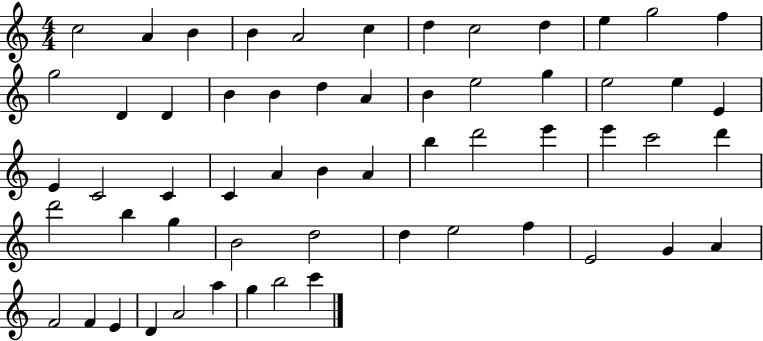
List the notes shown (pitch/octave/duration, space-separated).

C5/h A4/q B4/q B4/q A4/h C5/q D5/q C5/h D5/q E5/q G5/h F5/q G5/h D4/q D4/q B4/q B4/q D5/q A4/q B4/q E5/h G5/q E5/h E5/q E4/q E4/q C4/h C4/q C4/q A4/q B4/q A4/q B5/q D6/h E6/q E6/q C6/h D6/q D6/h B5/q G5/q B4/h D5/h D5/q E5/h F5/q E4/h G4/q A4/q F4/h F4/q E4/q D4/q A4/h A5/q G5/q B5/h C6/q